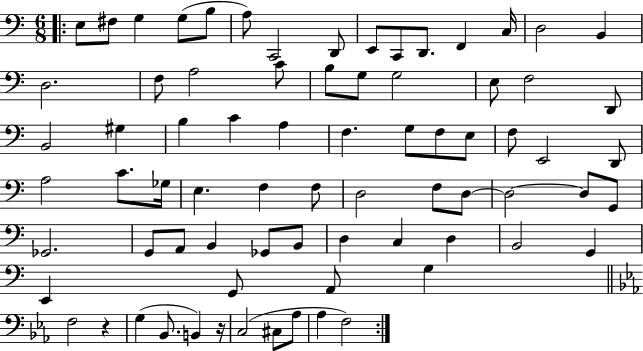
X:1
T:
M:6/8
L:1/8
K:C clef=bass
|: E, ^F, G,2 (G, B, | A,) C,,4 D,, | E,, C,, D,,3/2 F,,2 C,/2 | D,4 B,,2 |
D,6 | F, A,4 C | B, G, G,4 | E, F,4 D,, |
B,,4 ^G,2 | B,2 C2 A,2 | F,3 G, F, E, | F, E,,4 D,, |
A,4 C3/2 _G,/2 | E,3 F,2 F, | D,4 F, D,- | D,4- D, G,, |
_G,,6 | G,, A,, B,,2 _G,, B,, | D,2 C,2 D,2 | B,,4 G,,2 |
E,,2 G,, A,, G,2 ||
K:Cm clef=bass
F,4 z2 | (G,2 B,,3/2 =B,,2) z/2 | (C,4 ^C, A, | A,2 F,4) :|